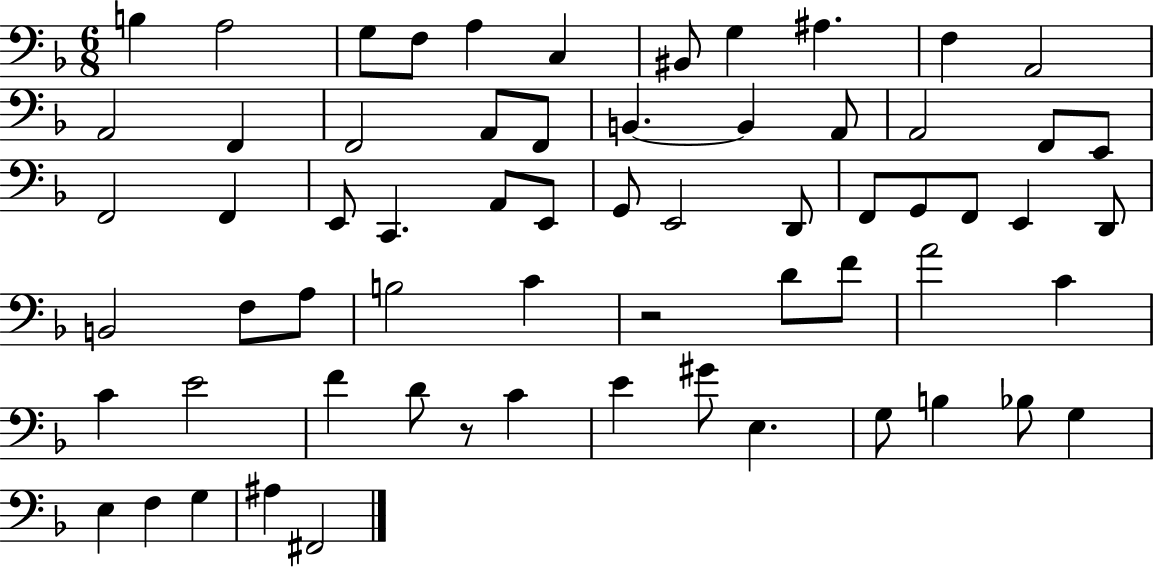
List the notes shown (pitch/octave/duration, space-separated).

B3/q A3/h G3/e F3/e A3/q C3/q B#2/e G3/q A#3/q. F3/q A2/h A2/h F2/q F2/h A2/e F2/e B2/q. B2/q A2/e A2/h F2/e E2/e F2/h F2/q E2/e C2/q. A2/e E2/e G2/e E2/h D2/e F2/e G2/e F2/e E2/q D2/e B2/h F3/e A3/e B3/h C4/q R/h D4/e F4/e A4/h C4/q C4/q E4/h F4/q D4/e R/e C4/q E4/q G#4/e E3/q. G3/e B3/q Bb3/e G3/q E3/q F3/q G3/q A#3/q F#2/h